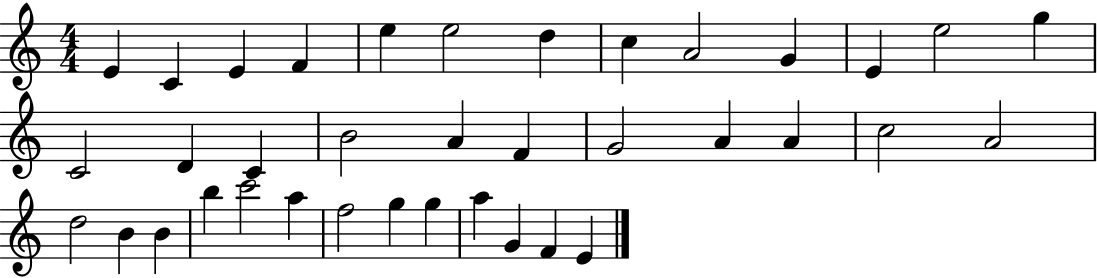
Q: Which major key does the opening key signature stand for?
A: C major